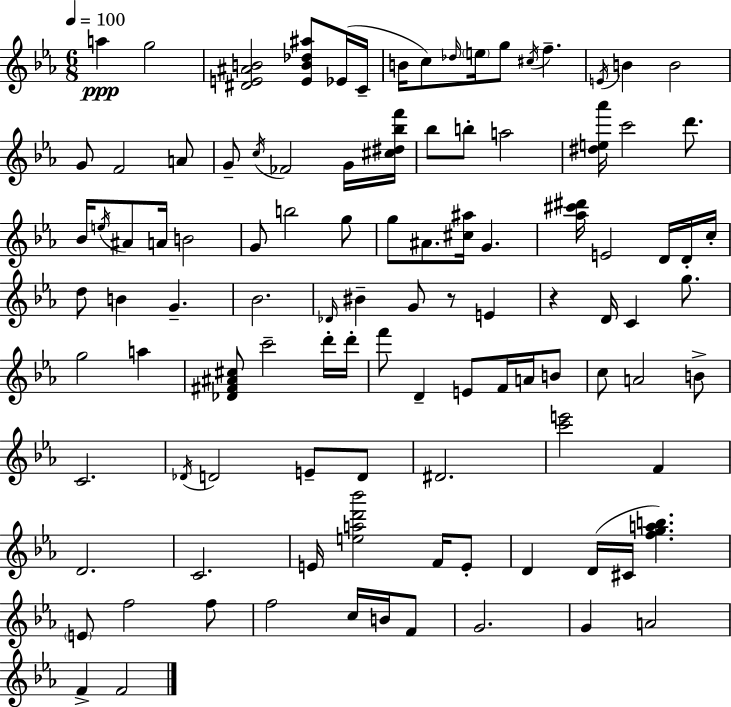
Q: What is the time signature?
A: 6/8